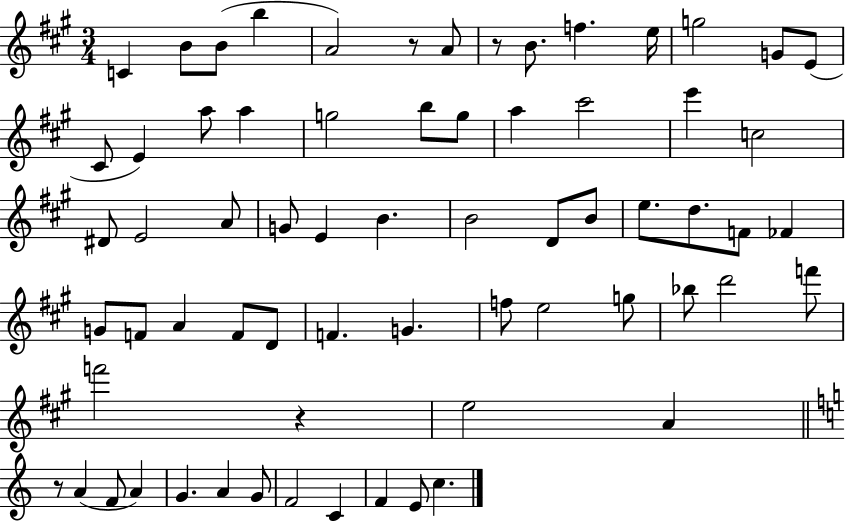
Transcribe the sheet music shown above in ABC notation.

X:1
T:
M:3/4
L:1/8
K:A
=C2 B (B b2 | A4) z A | z B3/2 =f3 e/2 | =g4 =G (E |
C E2) a a2 | =g4 b =g | a2 c'4 | e'2 =c4 |
^D E4 A | =G E2 B3 | B4 D B | e3/2 d3/2 =F _F2 |
=G =F A2 =F D | =F3 =G3 | =f e4 =g | _b d'4 =f' |
=f'4 z2 | e4 A2 ||
K:C
z (A2 F A2) | G3 A2 G | F4 C2 | F2 E c3 |]